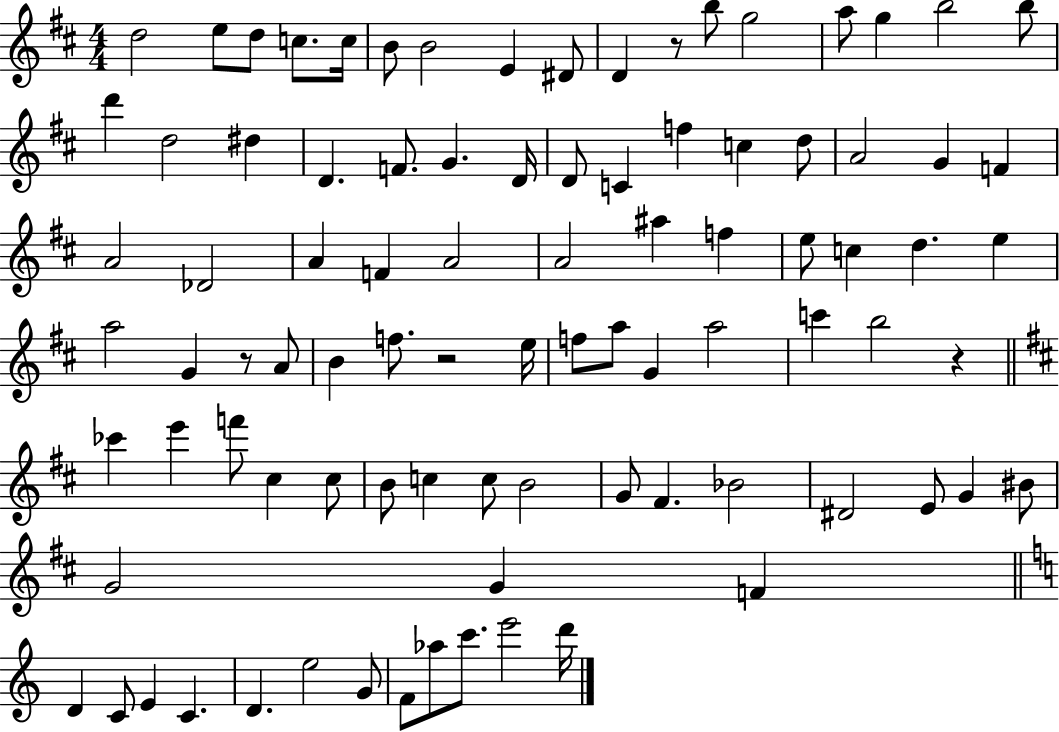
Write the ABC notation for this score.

X:1
T:
M:4/4
L:1/8
K:D
d4 e d =c3/2 =c/2 | B B4 E2 ^D | D2 z b g4 | a g2 b4 b |
d'2 d4 ^d2 | D3 =F3/2 G3 D/2 | D =C2 =f2 =c2 d | A4 G2 =F2 |
A4 _D4 | A2 =F2 A4 | A4 ^a2 =f2 | e =c2 d3 e2 |
a4 G2 z A | B2 =f3/2 z4 e/2 | =f a G2 a4 | =c'2 b4 z2 ||
K:D
_c'2 e'2 =f' ^c2 ^c | B =c2 =c B4 | G F3 _B4 | ^D4 E G2 ^B |
G4 G2 =F2 ||
K:C
D2 C E2 C3 | D3 e4 G | F _a c'3/2 e'4 d'/2 |]